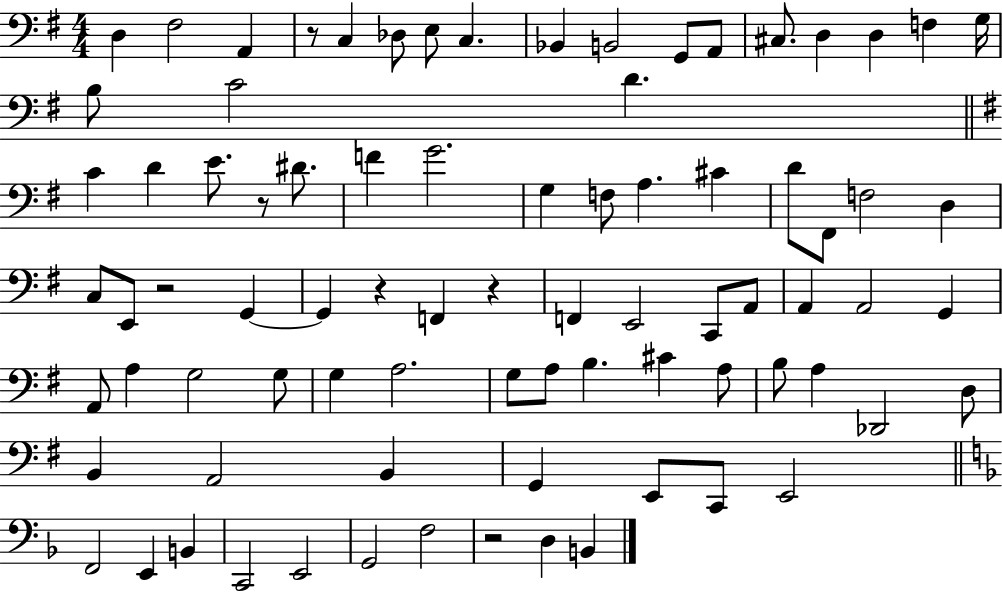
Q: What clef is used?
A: bass